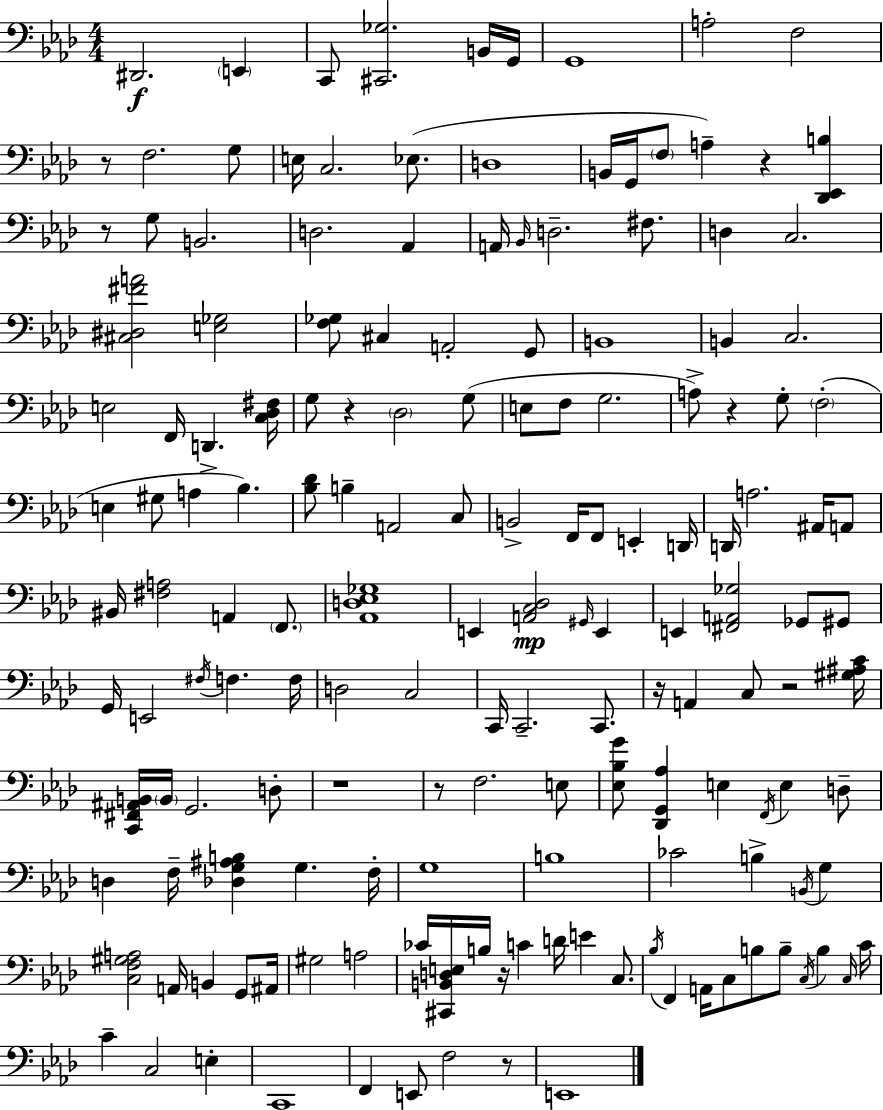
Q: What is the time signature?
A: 4/4